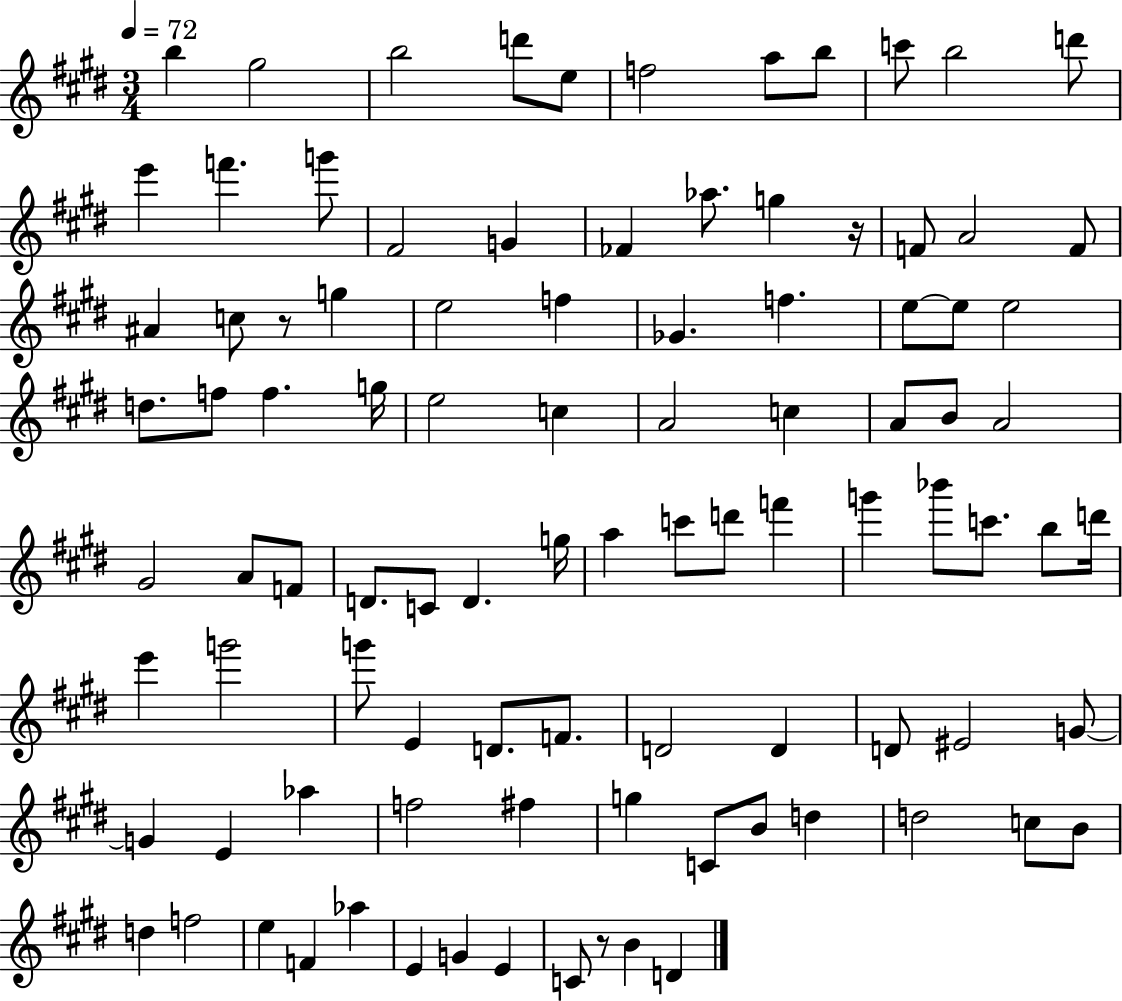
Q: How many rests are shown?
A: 3